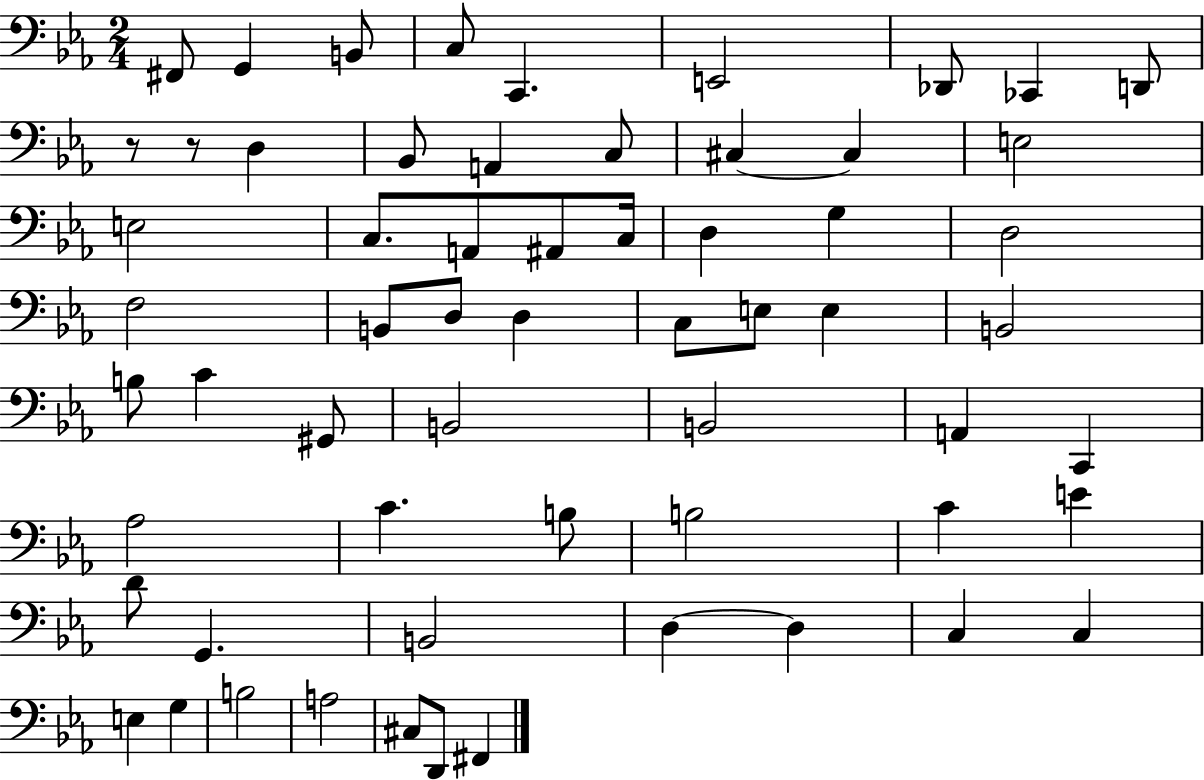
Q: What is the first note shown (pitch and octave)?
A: F#2